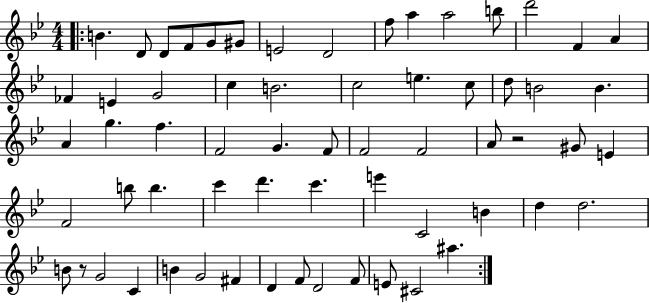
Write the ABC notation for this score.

X:1
T:
M:4/4
L:1/8
K:Bb
|: =B3 D D F G ^G | =E4 D4 | f a2 a4 =b | d'4 F2 A2 |
_F2 =E2 G4 | c2 =B6 | c4 =e3 c | d =B4 =B3 |
A2 g3 f3 | F4 G3 F | F4 F4 | A z4 ^G =E2 |
F4 =b =b3 | c'2 d'3 c'3 | =e'2 C4 =B2 | d2 d6 |
=B z G4 C2 | =B2 G4 ^F2 | D2 F D4 F | =E ^C4 ^a3 :|